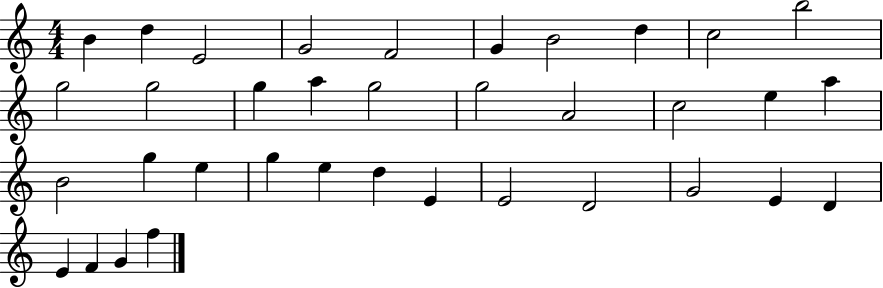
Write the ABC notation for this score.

X:1
T:
M:4/4
L:1/8
K:C
B2 d2 E4 | G4 F4 | G2 B4 d2 | c4 b4 |
g4 g4 | g2 a2 g4 | g4 A4 | c4 e2 a2 |
B4 g2 e2 | g2 e2 d2 E2 | E4 D4 | G4 E2 D2 |
E2 F2 G2 f2 |]